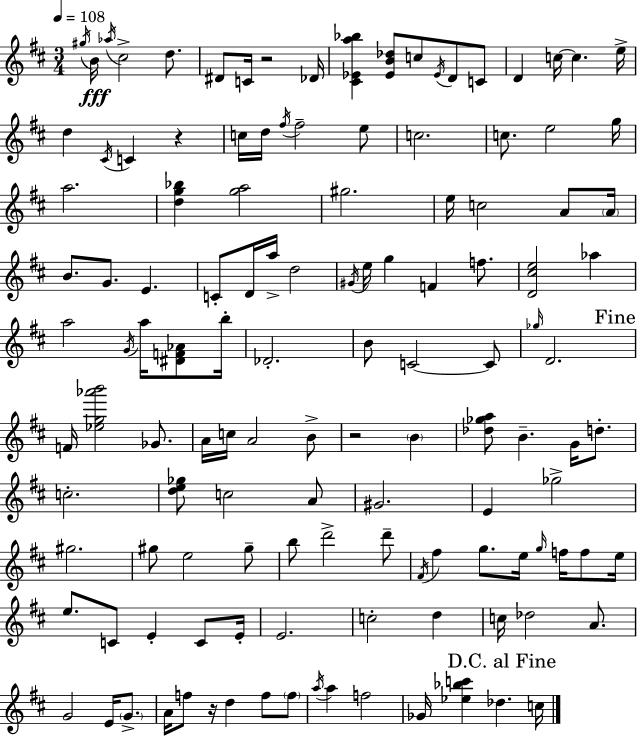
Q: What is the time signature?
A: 3/4